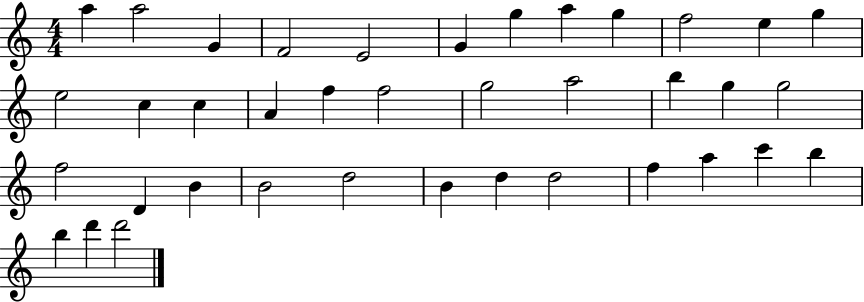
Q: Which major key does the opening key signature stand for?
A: C major